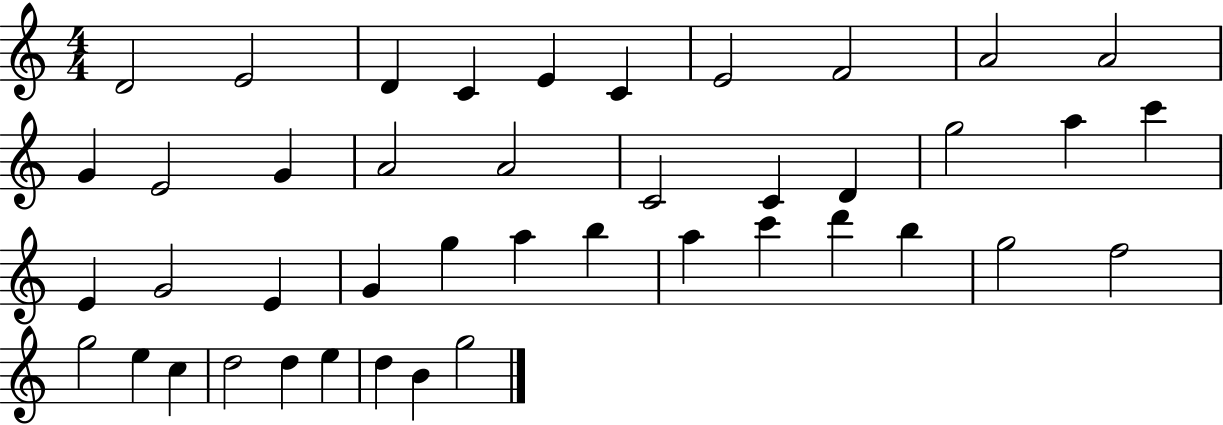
X:1
T:
M:4/4
L:1/8
K:C
D4 E4 | D2 C2 E2 C2 | E4 F4 | A4 A4 |
G2 E4 G2 | A4 A4 | C4 C2 D2 | g4 a2 c'2 |
E2 G4 E2 | G2 g2 a2 b2 | a2 c'2 d'2 b2 | g4 f4 |
g4 e2 c2 | d4 d2 e2 | d2 B2 g4 |]